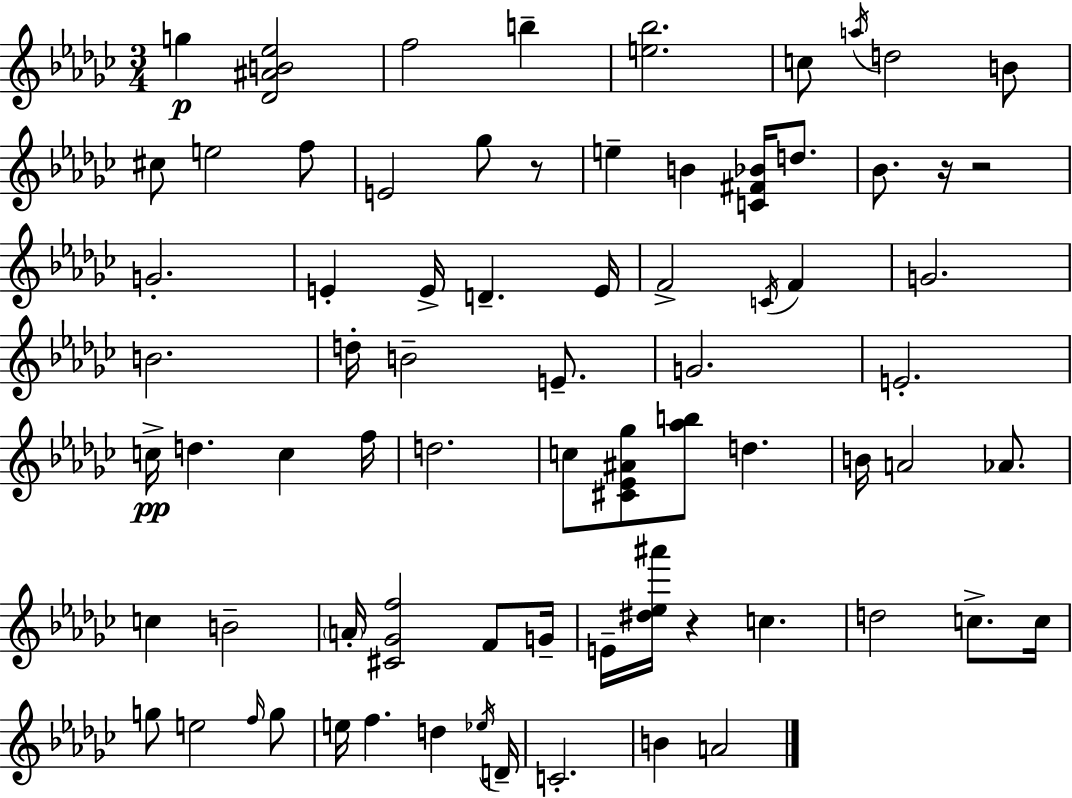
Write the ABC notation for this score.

X:1
T:
M:3/4
L:1/8
K:Ebm
!p!=g2 [D^A=Be]4 | f4 !tenuto!=b2 | [=eb]6 | =c {/=a/2} =d4 =B |
^c =e4 f | =E4 g z | !tenuto!=e2 =B2 [=C^F_B]/2 =d3/2 | B3/2 z/2 z4 |
.=G6 | .=E2 !accent!=E/2 !tenuto!=D3 =E/2 | !accent!F4 {/=C/2} F2 | =G6 |
=B6 | .=d/2 !tenuto!=B4 !tenuto!=E3/2 | =G6 | .=E6 |
!pp!!accent!=c/2 =d3 =c2 f/2 | =d6 | =c [^CE^Ag] [_a=b] =d3 | =B/2 =A4 _A3/2 |
=c2 !tenuto!=B4 | .=A/2 [^CGf]4 F !tenuto!=G/2 | !tenuto!=E/2 [^d_e^a']/2 z2 =c3 | =d4 !accent!=c3/2 =c/2 |
=g =e4 {f/2} =g | =e/2 f3 =d2 {/_e/2} !tenuto!=D/2 | .=C6 | =B2 =A4 |]